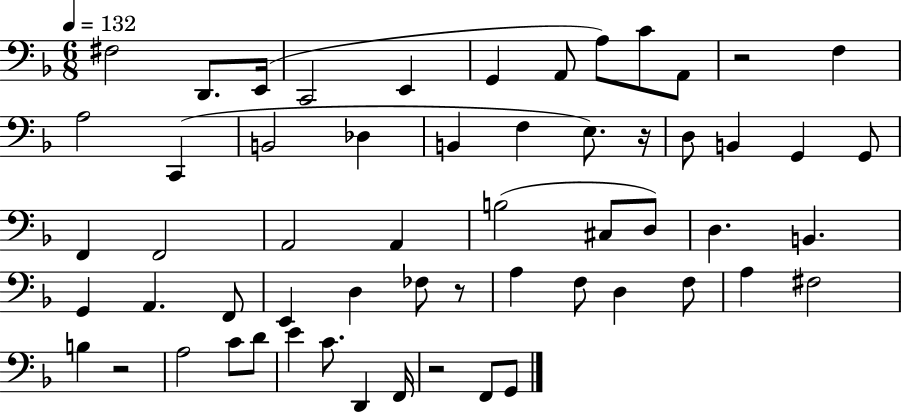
F#3/h D2/e. E2/s C2/h E2/q G2/q A2/e A3/e C4/e A2/e R/h F3/q A3/h C2/q B2/h Db3/q B2/q F3/q E3/e. R/s D3/e B2/q G2/q G2/e F2/q F2/h A2/h A2/q B3/h C#3/e D3/e D3/q. B2/q. G2/q A2/q. F2/e E2/q D3/q Fb3/e R/e A3/q F3/e D3/q F3/e A3/q F#3/h B3/q R/h A3/h C4/e D4/e E4/q C4/e. D2/q F2/s R/h F2/e G2/e